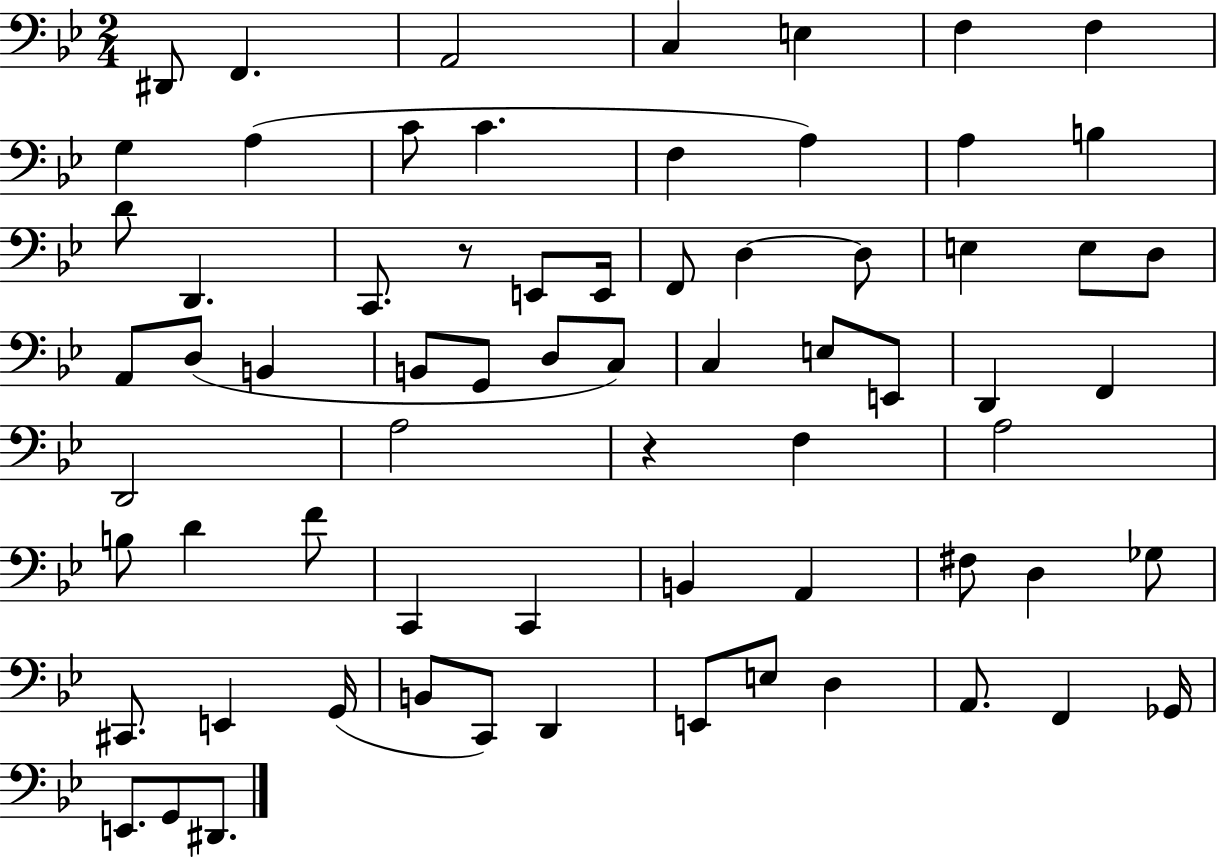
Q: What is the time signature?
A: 2/4